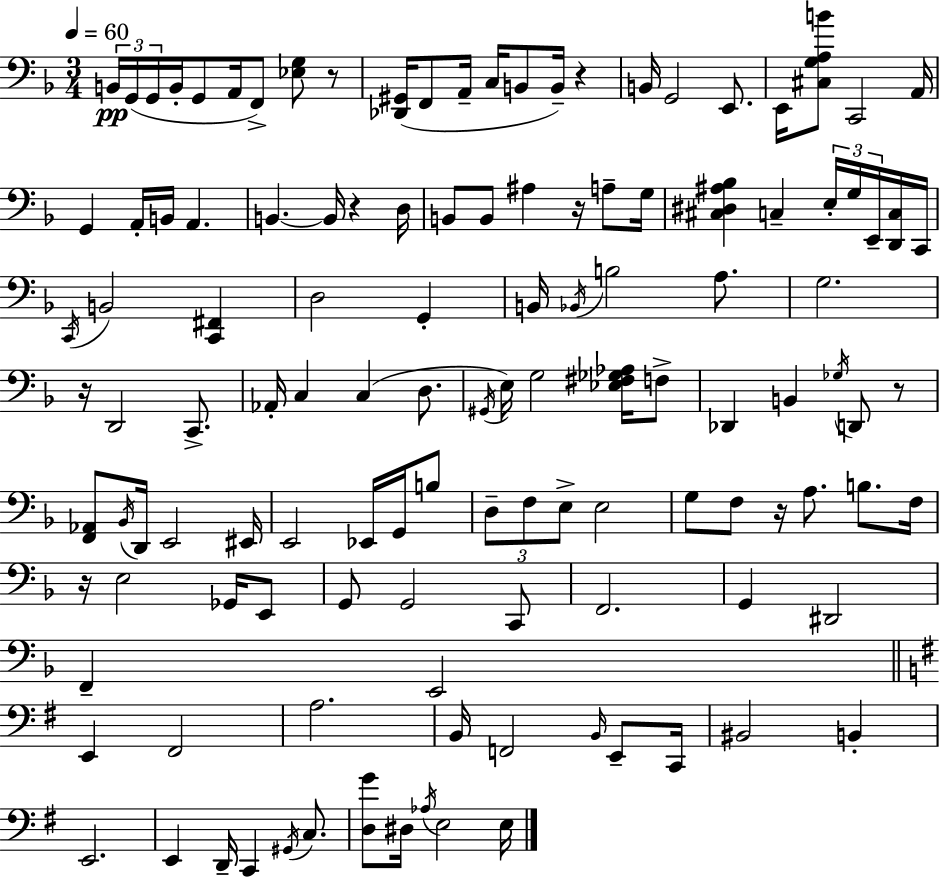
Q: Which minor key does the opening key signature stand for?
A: D minor